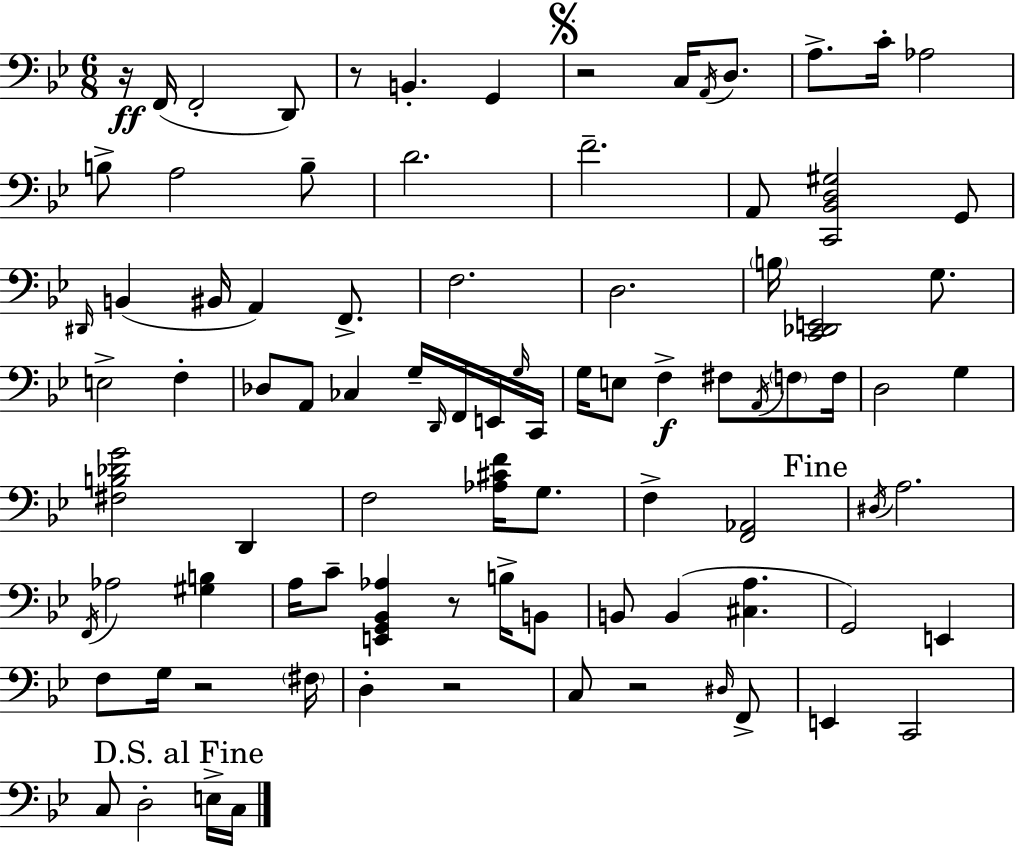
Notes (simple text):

R/s F2/s F2/h D2/e R/e B2/q. G2/q R/h C3/s {A2/s} D3/e. A3/e. C4/s Ab3/h B3/e A3/h B3/e D4/h. F4/h. A2/e [C2,Bb2,D3,G#3]/h G2/e {D#2/s} B2/q B#2/s A2/q F2/e. F3/h. D3/h. B3/s [C2,Db2,E2]/h G3/e. E3/h F3/q Db3/e A2/e Cb3/q G3/s {D2/s} F2/s E2/s {G3/s} C2/s G3/s E3/e F3/q F#3/e {A2/s} F3/e F3/s D3/h G3/q [F#3,B3,Db4,G4]/h D2/q F3/h [Ab3,C#4,F4]/s G3/e. F3/q [F2,Ab2]/h {D#3/s} A3/h. {F2/s} Ab3/h [G#3,B3]/q A3/s C4/e [E2,G2,Bb2,Ab3]/q R/e B3/s B2/e B2/e B2/q [C#3,A3]/q. G2/h E2/q F3/e G3/s R/h F#3/s D3/q R/h C3/e R/h {D#3/s} F2/e E2/q C2/h C3/e D3/h E3/s C3/s